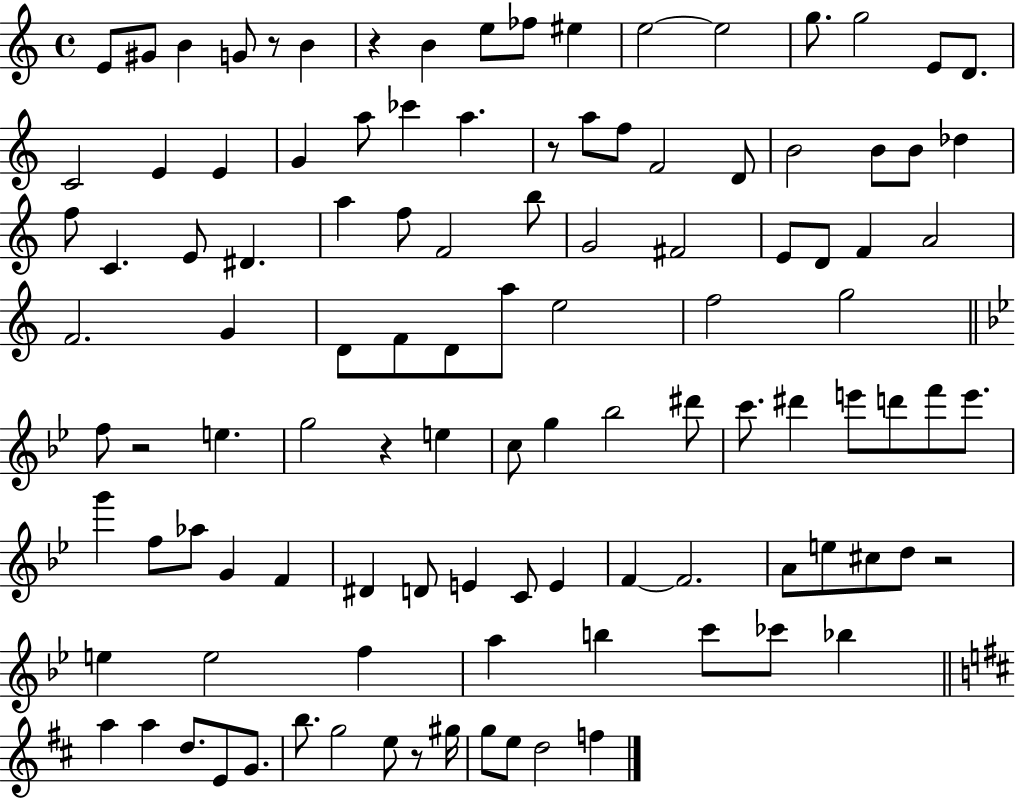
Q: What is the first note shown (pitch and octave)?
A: E4